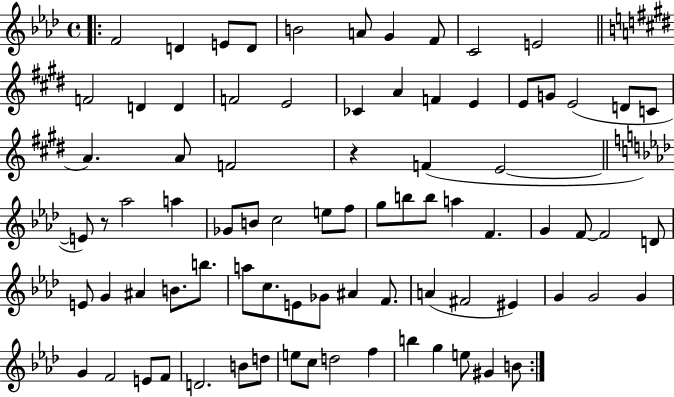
{
  \clef treble
  \time 4/4
  \defaultTimeSignature
  \key aes \major
  \repeat volta 2 { \bar ".|:" f'2 d'4 e'8 d'8 | b'2 a'8 g'4 f'8 | c'2 e'2 | \bar "||" \break \key e \major f'2 d'4 d'4 | f'2 e'2 | ces'4 a'4 f'4 e'4 | e'8 g'8 e'2( d'8 c'8 | \break a'4.) a'8 f'2 | r4 f'4( e'2~ | \bar "||" \break \key f \minor e'8) r8 aes''2 a''4 | ges'8 b'8 c''2 e''8 f''8 | g''8 b''8 b''8 a''4 f'4. | g'4 f'8~ f'2 d'8 | \break e'8 g'4 ais'4 b'8. b''8. | a''8 c''8. e'8 ges'8 ais'4 f'8. | a'4( fis'2 eis'4) | g'4 g'2 g'4 | \break g'4 f'2 e'8 f'8 | d'2. b'8 d''8 | e''8 c''8 d''2 f''4 | b''4 g''4 e''8 gis'4 b'8 | \break }
}